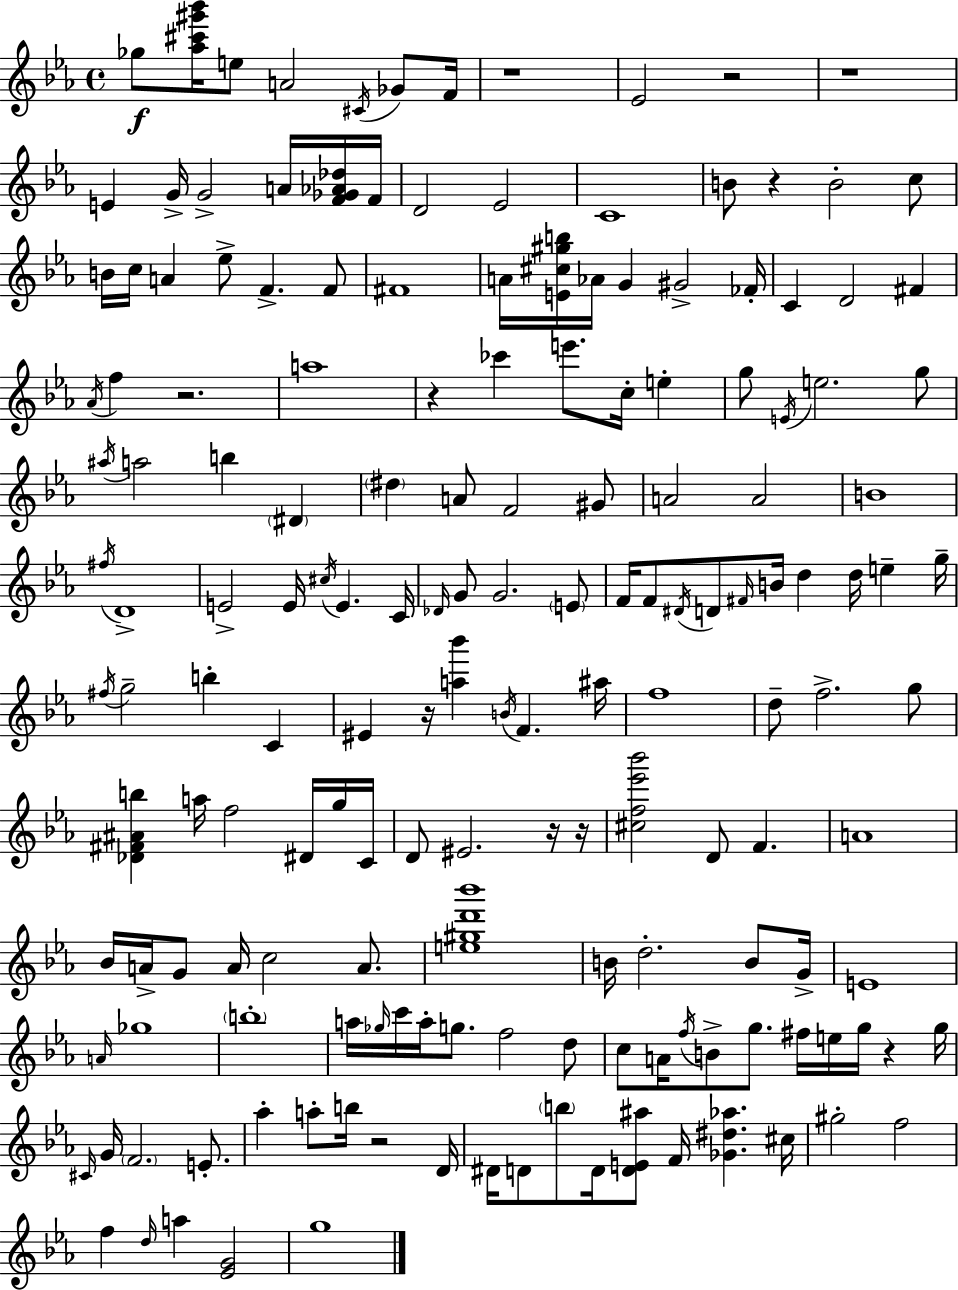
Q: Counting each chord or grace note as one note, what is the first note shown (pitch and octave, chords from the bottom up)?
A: Gb5